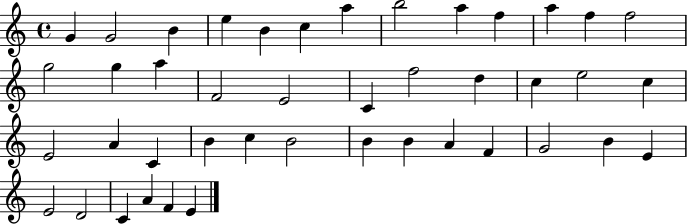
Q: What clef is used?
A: treble